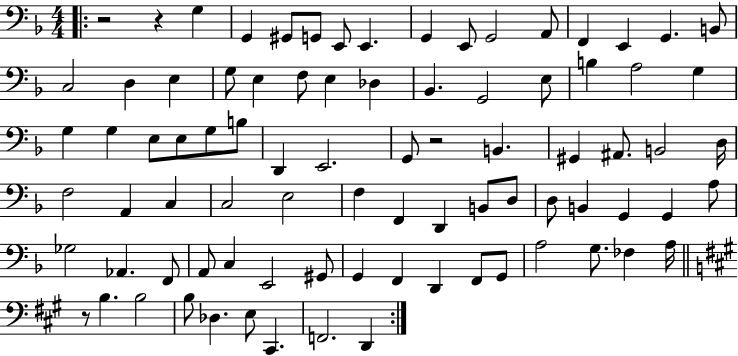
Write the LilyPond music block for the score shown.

{
  \clef bass
  \numericTimeSignature
  \time 4/4
  \key f \major
  \repeat volta 2 { \bar ".|:" r2 r4 g4 | g,4 gis,8 g,8 e,8 e,4. | g,4 e,8 g,2 a,8 | f,4 e,4 g,4. b,8 | \break c2 d4 e4 | g8 e4 f8 e4 des4 | bes,4. g,2 e8 | b4 a2 g4 | \break g4 g4 e8 e8 g8 b8 | d,4 e,2. | g,8 r2 b,4. | gis,4 ais,8. b,2 d16 | \break f2 a,4 c4 | c2 e2 | f4 f,4 d,4 b,8 d8 | d8 b,4 g,4 g,4 a8 | \break ges2 aes,4. f,8 | a,8 c4 e,2 gis,8 | g,4 f,4 d,4 f,8 g,8 | a2 g8. fes4 a16 | \break \bar "||" \break \key a \major r8 b4. b2 | b8 des4. e8 cis,4. | f,2. d,4 | }
}